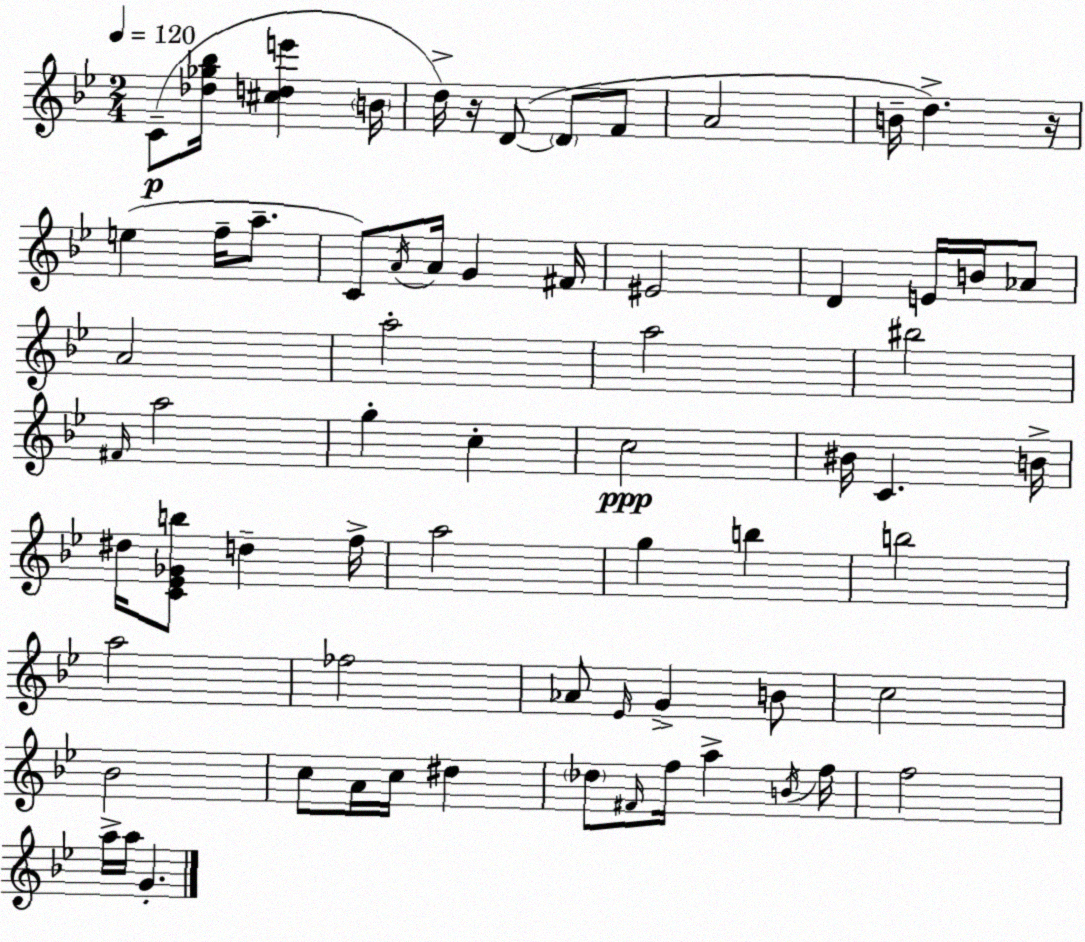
X:1
T:
M:2/4
L:1/8
Q:1/4=120
K:Gm
(!p!!tenuto!C [_d_gb]/2 [^c=d=e']2 =B/2 | !accent!d/2) z/2 (D- D F | A4 | !tenuto!=B/2 !accent!d3) z/2 |
(=e2 !tenuto!f/2 !tenuto!a3/2 | C) {/A/2} A/2 G2 ^F/2 | ^E4 | D2 =E/2 =B/2 _A |
A4 | .a4 | a4 | ^b4 |
{^F/2} a4 | .g2 .c2 | !ppp!c4 | ^B/2 C3 !accent!=B/2 |
^d/2 [CE_G=b] !tenuto!=d2 !accent!f/2 | a4 | g2 =b2 | =b4 |
a4 | _f4 | _A {E/2} !accent!G2 =B | c4 |
B4 | c A/2 c/2 ^d2 | _d {^F/2} =f/2 !accent!a2 {/=B/2} =f/2 | f4 |
!accent!a/2 a/2 .G3 |]